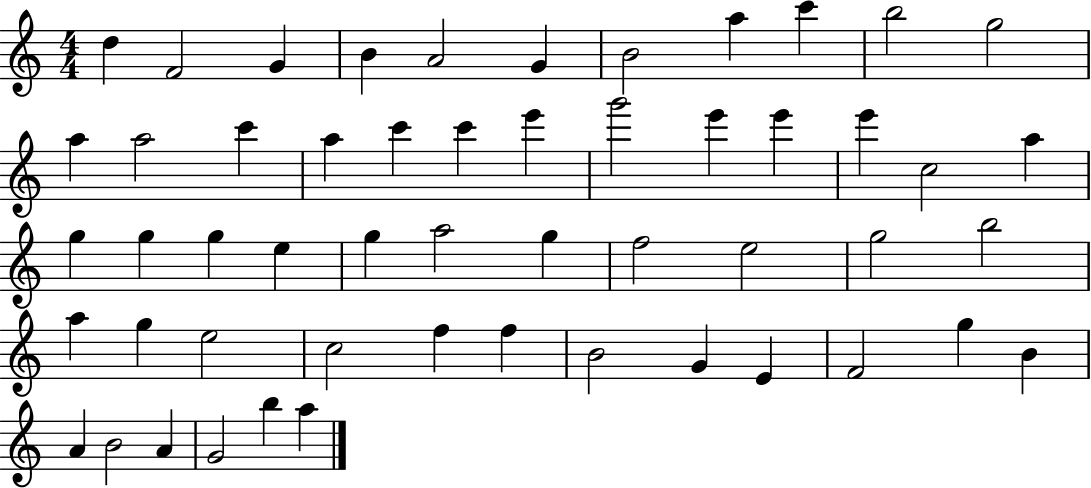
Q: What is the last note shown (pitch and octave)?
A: A5